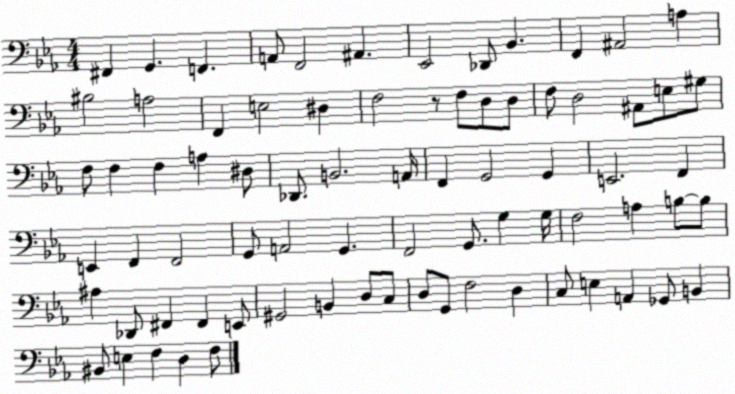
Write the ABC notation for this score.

X:1
T:
M:4/4
L:1/8
K:Eb clef=bass
^F,,2 G,,3 =F,,3 | =A,, F,,4 ^A,,3 | E,,4 _D,, B,,3 | F,,2 ^A,,4 =A,2 |
^B,4 =A,4 | F,,2 =E,4 ^D,2 | F,4 z F, D, D, | F, D,4 ^A,, =E, ^G, |
F, F,2 F,2 =A,2 ^D, | _D,,3/2 =B,,6 =A,,/2 | F,,2 G,,4 G,,2 | =E,,6 F,,2 |
=E,,2 F,,2 F,,4 | G,, =A,,4 G,,3 | F,,4 G,,3/2 G,2 G,/2 | F,4 =A,2 =B,- =B, |
^A,2 _D,, ^F,,2 ^F,,2 =E,, | ^G,,4 =B,,2 D, C, | D, G,, F,4 D,2 | C, =E,2 =A,,2 _G,, =B,,2 |
^B,, =E,2 F,2 D,2 F, |]